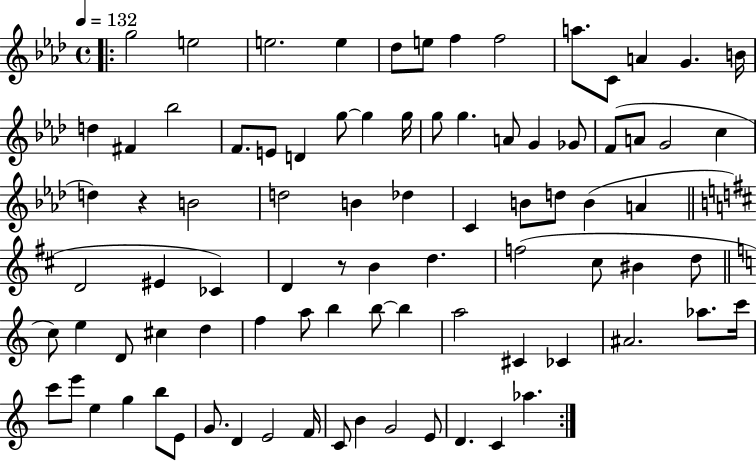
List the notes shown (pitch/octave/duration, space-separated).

G5/h E5/h E5/h. E5/q Db5/e E5/e F5/q F5/h A5/e. C4/e A4/q G4/q. B4/s D5/q F#4/q Bb5/h F4/e. E4/e D4/q G5/e G5/q G5/s G5/e G5/q. A4/e G4/q Gb4/e F4/e A4/e G4/h C5/q D5/q R/q B4/h D5/h B4/q Db5/q C4/q B4/e D5/e B4/q A4/q D4/h E#4/q Cb4/q D4/q R/e B4/q D5/q. F5/h C#5/e B#4/q D5/e C5/e E5/q D4/e C#5/q D5/q F5/q A5/e B5/q B5/e B5/q A5/h C#4/q Cb4/q A#4/h. Ab5/e. C6/s C6/e E6/e E5/q G5/q B5/e E4/e G4/e. D4/q E4/h F4/s C4/e B4/q G4/h E4/e D4/q. C4/q Ab5/q.